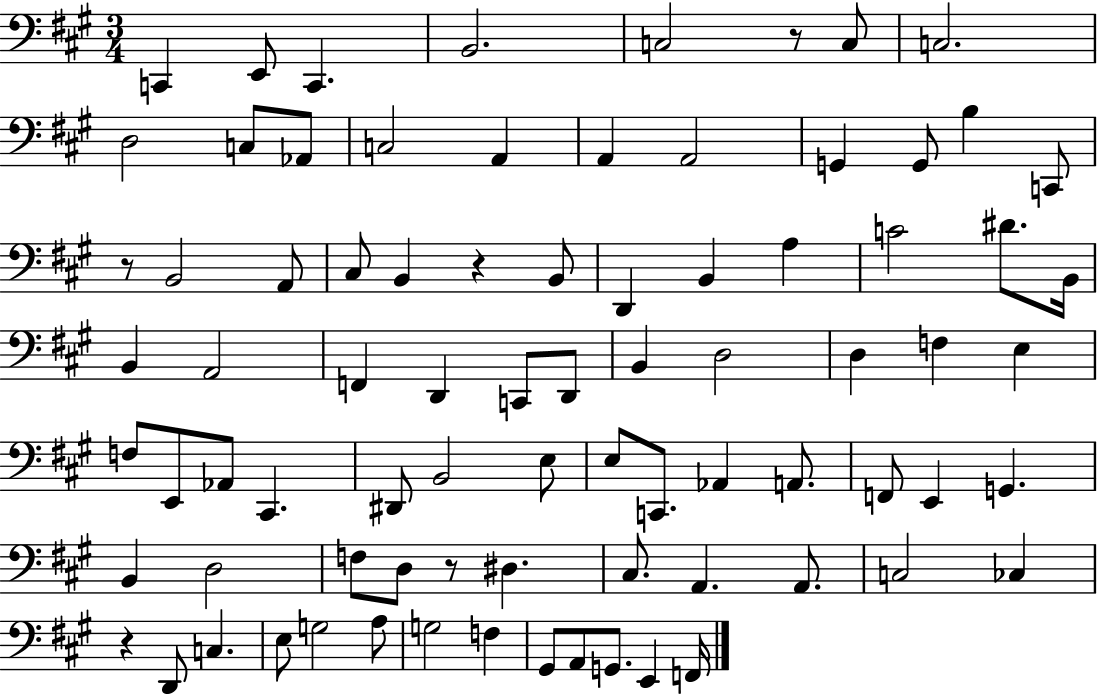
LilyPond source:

{
  \clef bass
  \numericTimeSignature
  \time 3/4
  \key a \major
  c,4 e,8 c,4. | b,2. | c2 r8 c8 | c2. | \break d2 c8 aes,8 | c2 a,4 | a,4 a,2 | g,4 g,8 b4 c,8 | \break r8 b,2 a,8 | cis8 b,4 r4 b,8 | d,4 b,4 a4 | c'2 dis'8. b,16 | \break b,4 a,2 | f,4 d,4 c,8 d,8 | b,4 d2 | d4 f4 e4 | \break f8 e,8 aes,8 cis,4. | dis,8 b,2 e8 | e8 c,8. aes,4 a,8. | f,8 e,4 g,4. | \break b,4 d2 | f8 d8 r8 dis4. | cis8. a,4. a,8. | c2 ces4 | \break r4 d,8 c4. | e8 g2 a8 | g2 f4 | gis,8 a,8 g,8. e,4 f,16 | \break \bar "|."
}